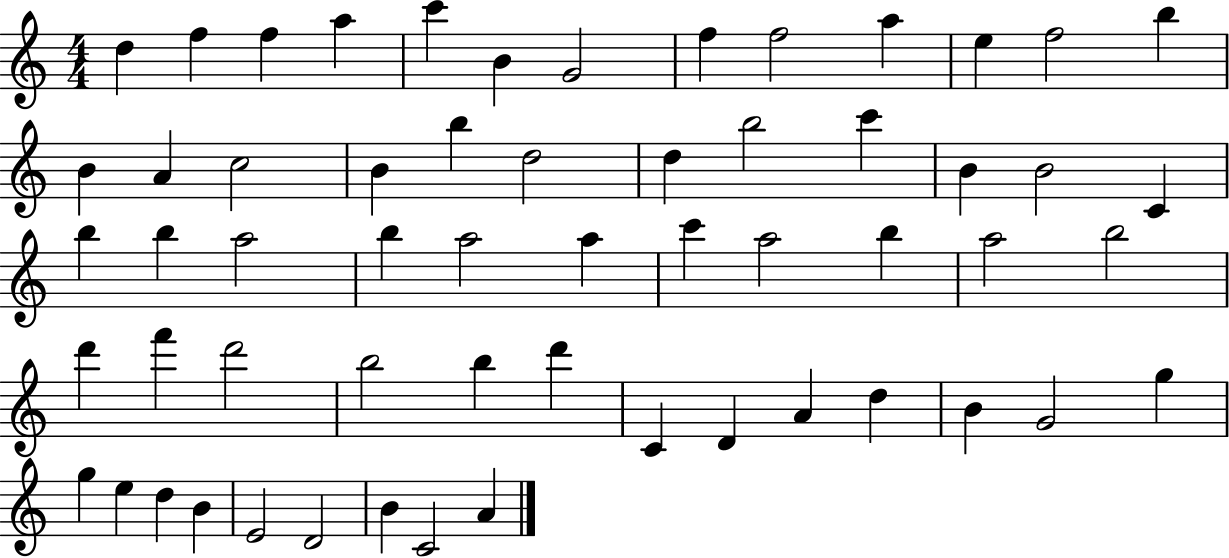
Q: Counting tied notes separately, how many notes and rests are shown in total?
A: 58